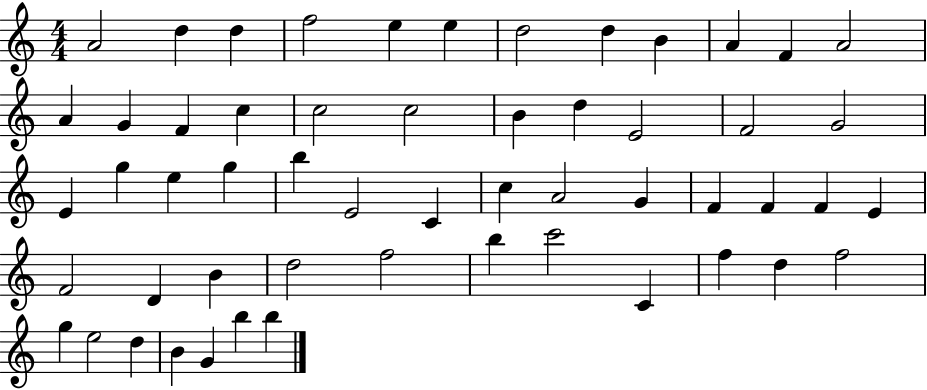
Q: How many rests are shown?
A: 0